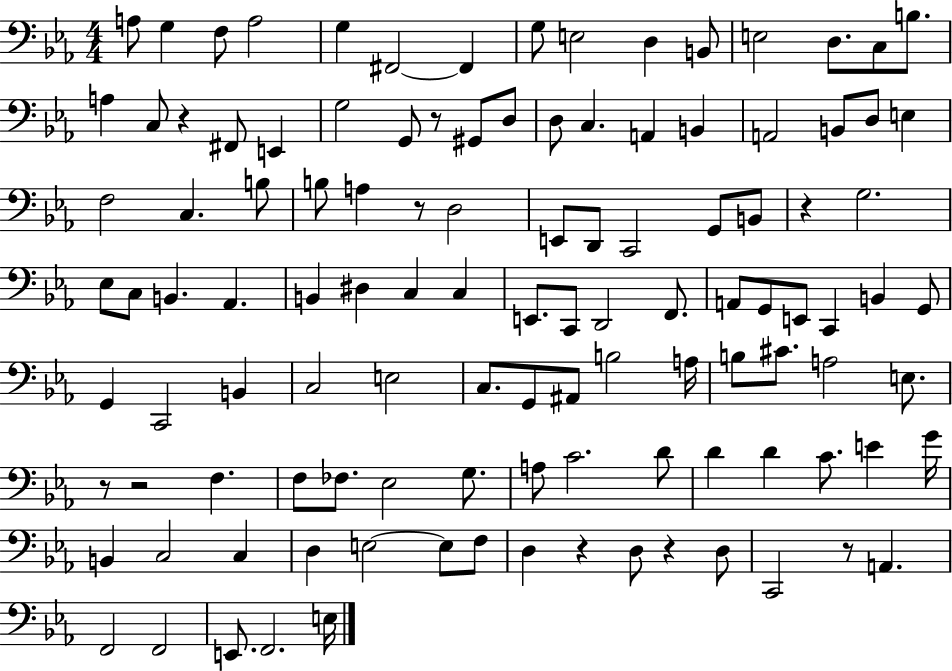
A3/e G3/q F3/e A3/h G3/q F#2/h F#2/q G3/e E3/h D3/q B2/e E3/h D3/e. C3/e B3/e. A3/q C3/e R/q F#2/e E2/q G3/h G2/e R/e G#2/e D3/e D3/e C3/q. A2/q B2/q A2/h B2/e D3/e E3/q F3/h C3/q. B3/e B3/e A3/q R/e D3/h E2/e D2/e C2/h G2/e B2/e R/q G3/h. Eb3/e C3/e B2/q. Ab2/q. B2/q D#3/q C3/q C3/q E2/e. C2/e D2/h F2/e. A2/e G2/e E2/e C2/q B2/q G2/e G2/q C2/h B2/q C3/h E3/h C3/e. G2/e A#2/e B3/h A3/s B3/e C#4/e. A3/h E3/e. R/e R/h F3/q. F3/e Fb3/e. Eb3/h G3/e. A3/e C4/h. D4/e D4/q D4/q C4/e. E4/q G4/s B2/q C3/h C3/q D3/q E3/h E3/e F3/e D3/q R/q D3/e R/q D3/e C2/h R/e A2/q. F2/h F2/h E2/e. F2/h. E3/s